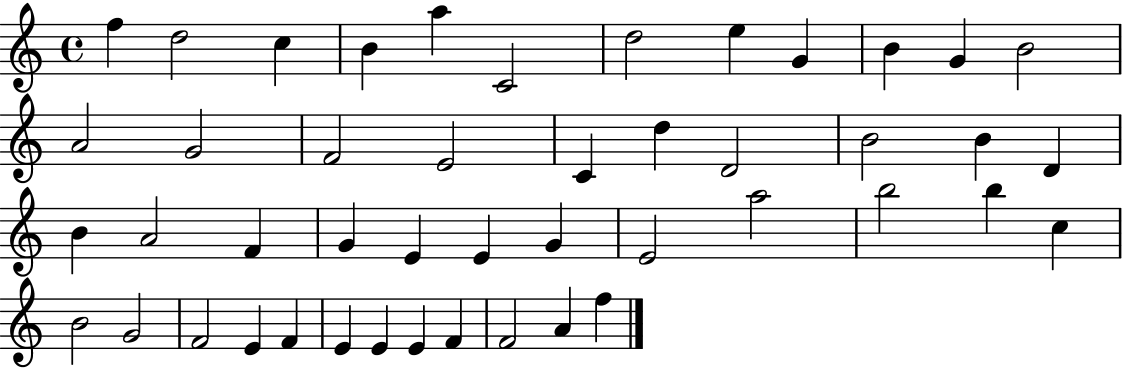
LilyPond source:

{
  \clef treble
  \time 4/4
  \defaultTimeSignature
  \key c \major
  f''4 d''2 c''4 | b'4 a''4 c'2 | d''2 e''4 g'4 | b'4 g'4 b'2 | \break a'2 g'2 | f'2 e'2 | c'4 d''4 d'2 | b'2 b'4 d'4 | \break b'4 a'2 f'4 | g'4 e'4 e'4 g'4 | e'2 a''2 | b''2 b''4 c''4 | \break b'2 g'2 | f'2 e'4 f'4 | e'4 e'4 e'4 f'4 | f'2 a'4 f''4 | \break \bar "|."
}